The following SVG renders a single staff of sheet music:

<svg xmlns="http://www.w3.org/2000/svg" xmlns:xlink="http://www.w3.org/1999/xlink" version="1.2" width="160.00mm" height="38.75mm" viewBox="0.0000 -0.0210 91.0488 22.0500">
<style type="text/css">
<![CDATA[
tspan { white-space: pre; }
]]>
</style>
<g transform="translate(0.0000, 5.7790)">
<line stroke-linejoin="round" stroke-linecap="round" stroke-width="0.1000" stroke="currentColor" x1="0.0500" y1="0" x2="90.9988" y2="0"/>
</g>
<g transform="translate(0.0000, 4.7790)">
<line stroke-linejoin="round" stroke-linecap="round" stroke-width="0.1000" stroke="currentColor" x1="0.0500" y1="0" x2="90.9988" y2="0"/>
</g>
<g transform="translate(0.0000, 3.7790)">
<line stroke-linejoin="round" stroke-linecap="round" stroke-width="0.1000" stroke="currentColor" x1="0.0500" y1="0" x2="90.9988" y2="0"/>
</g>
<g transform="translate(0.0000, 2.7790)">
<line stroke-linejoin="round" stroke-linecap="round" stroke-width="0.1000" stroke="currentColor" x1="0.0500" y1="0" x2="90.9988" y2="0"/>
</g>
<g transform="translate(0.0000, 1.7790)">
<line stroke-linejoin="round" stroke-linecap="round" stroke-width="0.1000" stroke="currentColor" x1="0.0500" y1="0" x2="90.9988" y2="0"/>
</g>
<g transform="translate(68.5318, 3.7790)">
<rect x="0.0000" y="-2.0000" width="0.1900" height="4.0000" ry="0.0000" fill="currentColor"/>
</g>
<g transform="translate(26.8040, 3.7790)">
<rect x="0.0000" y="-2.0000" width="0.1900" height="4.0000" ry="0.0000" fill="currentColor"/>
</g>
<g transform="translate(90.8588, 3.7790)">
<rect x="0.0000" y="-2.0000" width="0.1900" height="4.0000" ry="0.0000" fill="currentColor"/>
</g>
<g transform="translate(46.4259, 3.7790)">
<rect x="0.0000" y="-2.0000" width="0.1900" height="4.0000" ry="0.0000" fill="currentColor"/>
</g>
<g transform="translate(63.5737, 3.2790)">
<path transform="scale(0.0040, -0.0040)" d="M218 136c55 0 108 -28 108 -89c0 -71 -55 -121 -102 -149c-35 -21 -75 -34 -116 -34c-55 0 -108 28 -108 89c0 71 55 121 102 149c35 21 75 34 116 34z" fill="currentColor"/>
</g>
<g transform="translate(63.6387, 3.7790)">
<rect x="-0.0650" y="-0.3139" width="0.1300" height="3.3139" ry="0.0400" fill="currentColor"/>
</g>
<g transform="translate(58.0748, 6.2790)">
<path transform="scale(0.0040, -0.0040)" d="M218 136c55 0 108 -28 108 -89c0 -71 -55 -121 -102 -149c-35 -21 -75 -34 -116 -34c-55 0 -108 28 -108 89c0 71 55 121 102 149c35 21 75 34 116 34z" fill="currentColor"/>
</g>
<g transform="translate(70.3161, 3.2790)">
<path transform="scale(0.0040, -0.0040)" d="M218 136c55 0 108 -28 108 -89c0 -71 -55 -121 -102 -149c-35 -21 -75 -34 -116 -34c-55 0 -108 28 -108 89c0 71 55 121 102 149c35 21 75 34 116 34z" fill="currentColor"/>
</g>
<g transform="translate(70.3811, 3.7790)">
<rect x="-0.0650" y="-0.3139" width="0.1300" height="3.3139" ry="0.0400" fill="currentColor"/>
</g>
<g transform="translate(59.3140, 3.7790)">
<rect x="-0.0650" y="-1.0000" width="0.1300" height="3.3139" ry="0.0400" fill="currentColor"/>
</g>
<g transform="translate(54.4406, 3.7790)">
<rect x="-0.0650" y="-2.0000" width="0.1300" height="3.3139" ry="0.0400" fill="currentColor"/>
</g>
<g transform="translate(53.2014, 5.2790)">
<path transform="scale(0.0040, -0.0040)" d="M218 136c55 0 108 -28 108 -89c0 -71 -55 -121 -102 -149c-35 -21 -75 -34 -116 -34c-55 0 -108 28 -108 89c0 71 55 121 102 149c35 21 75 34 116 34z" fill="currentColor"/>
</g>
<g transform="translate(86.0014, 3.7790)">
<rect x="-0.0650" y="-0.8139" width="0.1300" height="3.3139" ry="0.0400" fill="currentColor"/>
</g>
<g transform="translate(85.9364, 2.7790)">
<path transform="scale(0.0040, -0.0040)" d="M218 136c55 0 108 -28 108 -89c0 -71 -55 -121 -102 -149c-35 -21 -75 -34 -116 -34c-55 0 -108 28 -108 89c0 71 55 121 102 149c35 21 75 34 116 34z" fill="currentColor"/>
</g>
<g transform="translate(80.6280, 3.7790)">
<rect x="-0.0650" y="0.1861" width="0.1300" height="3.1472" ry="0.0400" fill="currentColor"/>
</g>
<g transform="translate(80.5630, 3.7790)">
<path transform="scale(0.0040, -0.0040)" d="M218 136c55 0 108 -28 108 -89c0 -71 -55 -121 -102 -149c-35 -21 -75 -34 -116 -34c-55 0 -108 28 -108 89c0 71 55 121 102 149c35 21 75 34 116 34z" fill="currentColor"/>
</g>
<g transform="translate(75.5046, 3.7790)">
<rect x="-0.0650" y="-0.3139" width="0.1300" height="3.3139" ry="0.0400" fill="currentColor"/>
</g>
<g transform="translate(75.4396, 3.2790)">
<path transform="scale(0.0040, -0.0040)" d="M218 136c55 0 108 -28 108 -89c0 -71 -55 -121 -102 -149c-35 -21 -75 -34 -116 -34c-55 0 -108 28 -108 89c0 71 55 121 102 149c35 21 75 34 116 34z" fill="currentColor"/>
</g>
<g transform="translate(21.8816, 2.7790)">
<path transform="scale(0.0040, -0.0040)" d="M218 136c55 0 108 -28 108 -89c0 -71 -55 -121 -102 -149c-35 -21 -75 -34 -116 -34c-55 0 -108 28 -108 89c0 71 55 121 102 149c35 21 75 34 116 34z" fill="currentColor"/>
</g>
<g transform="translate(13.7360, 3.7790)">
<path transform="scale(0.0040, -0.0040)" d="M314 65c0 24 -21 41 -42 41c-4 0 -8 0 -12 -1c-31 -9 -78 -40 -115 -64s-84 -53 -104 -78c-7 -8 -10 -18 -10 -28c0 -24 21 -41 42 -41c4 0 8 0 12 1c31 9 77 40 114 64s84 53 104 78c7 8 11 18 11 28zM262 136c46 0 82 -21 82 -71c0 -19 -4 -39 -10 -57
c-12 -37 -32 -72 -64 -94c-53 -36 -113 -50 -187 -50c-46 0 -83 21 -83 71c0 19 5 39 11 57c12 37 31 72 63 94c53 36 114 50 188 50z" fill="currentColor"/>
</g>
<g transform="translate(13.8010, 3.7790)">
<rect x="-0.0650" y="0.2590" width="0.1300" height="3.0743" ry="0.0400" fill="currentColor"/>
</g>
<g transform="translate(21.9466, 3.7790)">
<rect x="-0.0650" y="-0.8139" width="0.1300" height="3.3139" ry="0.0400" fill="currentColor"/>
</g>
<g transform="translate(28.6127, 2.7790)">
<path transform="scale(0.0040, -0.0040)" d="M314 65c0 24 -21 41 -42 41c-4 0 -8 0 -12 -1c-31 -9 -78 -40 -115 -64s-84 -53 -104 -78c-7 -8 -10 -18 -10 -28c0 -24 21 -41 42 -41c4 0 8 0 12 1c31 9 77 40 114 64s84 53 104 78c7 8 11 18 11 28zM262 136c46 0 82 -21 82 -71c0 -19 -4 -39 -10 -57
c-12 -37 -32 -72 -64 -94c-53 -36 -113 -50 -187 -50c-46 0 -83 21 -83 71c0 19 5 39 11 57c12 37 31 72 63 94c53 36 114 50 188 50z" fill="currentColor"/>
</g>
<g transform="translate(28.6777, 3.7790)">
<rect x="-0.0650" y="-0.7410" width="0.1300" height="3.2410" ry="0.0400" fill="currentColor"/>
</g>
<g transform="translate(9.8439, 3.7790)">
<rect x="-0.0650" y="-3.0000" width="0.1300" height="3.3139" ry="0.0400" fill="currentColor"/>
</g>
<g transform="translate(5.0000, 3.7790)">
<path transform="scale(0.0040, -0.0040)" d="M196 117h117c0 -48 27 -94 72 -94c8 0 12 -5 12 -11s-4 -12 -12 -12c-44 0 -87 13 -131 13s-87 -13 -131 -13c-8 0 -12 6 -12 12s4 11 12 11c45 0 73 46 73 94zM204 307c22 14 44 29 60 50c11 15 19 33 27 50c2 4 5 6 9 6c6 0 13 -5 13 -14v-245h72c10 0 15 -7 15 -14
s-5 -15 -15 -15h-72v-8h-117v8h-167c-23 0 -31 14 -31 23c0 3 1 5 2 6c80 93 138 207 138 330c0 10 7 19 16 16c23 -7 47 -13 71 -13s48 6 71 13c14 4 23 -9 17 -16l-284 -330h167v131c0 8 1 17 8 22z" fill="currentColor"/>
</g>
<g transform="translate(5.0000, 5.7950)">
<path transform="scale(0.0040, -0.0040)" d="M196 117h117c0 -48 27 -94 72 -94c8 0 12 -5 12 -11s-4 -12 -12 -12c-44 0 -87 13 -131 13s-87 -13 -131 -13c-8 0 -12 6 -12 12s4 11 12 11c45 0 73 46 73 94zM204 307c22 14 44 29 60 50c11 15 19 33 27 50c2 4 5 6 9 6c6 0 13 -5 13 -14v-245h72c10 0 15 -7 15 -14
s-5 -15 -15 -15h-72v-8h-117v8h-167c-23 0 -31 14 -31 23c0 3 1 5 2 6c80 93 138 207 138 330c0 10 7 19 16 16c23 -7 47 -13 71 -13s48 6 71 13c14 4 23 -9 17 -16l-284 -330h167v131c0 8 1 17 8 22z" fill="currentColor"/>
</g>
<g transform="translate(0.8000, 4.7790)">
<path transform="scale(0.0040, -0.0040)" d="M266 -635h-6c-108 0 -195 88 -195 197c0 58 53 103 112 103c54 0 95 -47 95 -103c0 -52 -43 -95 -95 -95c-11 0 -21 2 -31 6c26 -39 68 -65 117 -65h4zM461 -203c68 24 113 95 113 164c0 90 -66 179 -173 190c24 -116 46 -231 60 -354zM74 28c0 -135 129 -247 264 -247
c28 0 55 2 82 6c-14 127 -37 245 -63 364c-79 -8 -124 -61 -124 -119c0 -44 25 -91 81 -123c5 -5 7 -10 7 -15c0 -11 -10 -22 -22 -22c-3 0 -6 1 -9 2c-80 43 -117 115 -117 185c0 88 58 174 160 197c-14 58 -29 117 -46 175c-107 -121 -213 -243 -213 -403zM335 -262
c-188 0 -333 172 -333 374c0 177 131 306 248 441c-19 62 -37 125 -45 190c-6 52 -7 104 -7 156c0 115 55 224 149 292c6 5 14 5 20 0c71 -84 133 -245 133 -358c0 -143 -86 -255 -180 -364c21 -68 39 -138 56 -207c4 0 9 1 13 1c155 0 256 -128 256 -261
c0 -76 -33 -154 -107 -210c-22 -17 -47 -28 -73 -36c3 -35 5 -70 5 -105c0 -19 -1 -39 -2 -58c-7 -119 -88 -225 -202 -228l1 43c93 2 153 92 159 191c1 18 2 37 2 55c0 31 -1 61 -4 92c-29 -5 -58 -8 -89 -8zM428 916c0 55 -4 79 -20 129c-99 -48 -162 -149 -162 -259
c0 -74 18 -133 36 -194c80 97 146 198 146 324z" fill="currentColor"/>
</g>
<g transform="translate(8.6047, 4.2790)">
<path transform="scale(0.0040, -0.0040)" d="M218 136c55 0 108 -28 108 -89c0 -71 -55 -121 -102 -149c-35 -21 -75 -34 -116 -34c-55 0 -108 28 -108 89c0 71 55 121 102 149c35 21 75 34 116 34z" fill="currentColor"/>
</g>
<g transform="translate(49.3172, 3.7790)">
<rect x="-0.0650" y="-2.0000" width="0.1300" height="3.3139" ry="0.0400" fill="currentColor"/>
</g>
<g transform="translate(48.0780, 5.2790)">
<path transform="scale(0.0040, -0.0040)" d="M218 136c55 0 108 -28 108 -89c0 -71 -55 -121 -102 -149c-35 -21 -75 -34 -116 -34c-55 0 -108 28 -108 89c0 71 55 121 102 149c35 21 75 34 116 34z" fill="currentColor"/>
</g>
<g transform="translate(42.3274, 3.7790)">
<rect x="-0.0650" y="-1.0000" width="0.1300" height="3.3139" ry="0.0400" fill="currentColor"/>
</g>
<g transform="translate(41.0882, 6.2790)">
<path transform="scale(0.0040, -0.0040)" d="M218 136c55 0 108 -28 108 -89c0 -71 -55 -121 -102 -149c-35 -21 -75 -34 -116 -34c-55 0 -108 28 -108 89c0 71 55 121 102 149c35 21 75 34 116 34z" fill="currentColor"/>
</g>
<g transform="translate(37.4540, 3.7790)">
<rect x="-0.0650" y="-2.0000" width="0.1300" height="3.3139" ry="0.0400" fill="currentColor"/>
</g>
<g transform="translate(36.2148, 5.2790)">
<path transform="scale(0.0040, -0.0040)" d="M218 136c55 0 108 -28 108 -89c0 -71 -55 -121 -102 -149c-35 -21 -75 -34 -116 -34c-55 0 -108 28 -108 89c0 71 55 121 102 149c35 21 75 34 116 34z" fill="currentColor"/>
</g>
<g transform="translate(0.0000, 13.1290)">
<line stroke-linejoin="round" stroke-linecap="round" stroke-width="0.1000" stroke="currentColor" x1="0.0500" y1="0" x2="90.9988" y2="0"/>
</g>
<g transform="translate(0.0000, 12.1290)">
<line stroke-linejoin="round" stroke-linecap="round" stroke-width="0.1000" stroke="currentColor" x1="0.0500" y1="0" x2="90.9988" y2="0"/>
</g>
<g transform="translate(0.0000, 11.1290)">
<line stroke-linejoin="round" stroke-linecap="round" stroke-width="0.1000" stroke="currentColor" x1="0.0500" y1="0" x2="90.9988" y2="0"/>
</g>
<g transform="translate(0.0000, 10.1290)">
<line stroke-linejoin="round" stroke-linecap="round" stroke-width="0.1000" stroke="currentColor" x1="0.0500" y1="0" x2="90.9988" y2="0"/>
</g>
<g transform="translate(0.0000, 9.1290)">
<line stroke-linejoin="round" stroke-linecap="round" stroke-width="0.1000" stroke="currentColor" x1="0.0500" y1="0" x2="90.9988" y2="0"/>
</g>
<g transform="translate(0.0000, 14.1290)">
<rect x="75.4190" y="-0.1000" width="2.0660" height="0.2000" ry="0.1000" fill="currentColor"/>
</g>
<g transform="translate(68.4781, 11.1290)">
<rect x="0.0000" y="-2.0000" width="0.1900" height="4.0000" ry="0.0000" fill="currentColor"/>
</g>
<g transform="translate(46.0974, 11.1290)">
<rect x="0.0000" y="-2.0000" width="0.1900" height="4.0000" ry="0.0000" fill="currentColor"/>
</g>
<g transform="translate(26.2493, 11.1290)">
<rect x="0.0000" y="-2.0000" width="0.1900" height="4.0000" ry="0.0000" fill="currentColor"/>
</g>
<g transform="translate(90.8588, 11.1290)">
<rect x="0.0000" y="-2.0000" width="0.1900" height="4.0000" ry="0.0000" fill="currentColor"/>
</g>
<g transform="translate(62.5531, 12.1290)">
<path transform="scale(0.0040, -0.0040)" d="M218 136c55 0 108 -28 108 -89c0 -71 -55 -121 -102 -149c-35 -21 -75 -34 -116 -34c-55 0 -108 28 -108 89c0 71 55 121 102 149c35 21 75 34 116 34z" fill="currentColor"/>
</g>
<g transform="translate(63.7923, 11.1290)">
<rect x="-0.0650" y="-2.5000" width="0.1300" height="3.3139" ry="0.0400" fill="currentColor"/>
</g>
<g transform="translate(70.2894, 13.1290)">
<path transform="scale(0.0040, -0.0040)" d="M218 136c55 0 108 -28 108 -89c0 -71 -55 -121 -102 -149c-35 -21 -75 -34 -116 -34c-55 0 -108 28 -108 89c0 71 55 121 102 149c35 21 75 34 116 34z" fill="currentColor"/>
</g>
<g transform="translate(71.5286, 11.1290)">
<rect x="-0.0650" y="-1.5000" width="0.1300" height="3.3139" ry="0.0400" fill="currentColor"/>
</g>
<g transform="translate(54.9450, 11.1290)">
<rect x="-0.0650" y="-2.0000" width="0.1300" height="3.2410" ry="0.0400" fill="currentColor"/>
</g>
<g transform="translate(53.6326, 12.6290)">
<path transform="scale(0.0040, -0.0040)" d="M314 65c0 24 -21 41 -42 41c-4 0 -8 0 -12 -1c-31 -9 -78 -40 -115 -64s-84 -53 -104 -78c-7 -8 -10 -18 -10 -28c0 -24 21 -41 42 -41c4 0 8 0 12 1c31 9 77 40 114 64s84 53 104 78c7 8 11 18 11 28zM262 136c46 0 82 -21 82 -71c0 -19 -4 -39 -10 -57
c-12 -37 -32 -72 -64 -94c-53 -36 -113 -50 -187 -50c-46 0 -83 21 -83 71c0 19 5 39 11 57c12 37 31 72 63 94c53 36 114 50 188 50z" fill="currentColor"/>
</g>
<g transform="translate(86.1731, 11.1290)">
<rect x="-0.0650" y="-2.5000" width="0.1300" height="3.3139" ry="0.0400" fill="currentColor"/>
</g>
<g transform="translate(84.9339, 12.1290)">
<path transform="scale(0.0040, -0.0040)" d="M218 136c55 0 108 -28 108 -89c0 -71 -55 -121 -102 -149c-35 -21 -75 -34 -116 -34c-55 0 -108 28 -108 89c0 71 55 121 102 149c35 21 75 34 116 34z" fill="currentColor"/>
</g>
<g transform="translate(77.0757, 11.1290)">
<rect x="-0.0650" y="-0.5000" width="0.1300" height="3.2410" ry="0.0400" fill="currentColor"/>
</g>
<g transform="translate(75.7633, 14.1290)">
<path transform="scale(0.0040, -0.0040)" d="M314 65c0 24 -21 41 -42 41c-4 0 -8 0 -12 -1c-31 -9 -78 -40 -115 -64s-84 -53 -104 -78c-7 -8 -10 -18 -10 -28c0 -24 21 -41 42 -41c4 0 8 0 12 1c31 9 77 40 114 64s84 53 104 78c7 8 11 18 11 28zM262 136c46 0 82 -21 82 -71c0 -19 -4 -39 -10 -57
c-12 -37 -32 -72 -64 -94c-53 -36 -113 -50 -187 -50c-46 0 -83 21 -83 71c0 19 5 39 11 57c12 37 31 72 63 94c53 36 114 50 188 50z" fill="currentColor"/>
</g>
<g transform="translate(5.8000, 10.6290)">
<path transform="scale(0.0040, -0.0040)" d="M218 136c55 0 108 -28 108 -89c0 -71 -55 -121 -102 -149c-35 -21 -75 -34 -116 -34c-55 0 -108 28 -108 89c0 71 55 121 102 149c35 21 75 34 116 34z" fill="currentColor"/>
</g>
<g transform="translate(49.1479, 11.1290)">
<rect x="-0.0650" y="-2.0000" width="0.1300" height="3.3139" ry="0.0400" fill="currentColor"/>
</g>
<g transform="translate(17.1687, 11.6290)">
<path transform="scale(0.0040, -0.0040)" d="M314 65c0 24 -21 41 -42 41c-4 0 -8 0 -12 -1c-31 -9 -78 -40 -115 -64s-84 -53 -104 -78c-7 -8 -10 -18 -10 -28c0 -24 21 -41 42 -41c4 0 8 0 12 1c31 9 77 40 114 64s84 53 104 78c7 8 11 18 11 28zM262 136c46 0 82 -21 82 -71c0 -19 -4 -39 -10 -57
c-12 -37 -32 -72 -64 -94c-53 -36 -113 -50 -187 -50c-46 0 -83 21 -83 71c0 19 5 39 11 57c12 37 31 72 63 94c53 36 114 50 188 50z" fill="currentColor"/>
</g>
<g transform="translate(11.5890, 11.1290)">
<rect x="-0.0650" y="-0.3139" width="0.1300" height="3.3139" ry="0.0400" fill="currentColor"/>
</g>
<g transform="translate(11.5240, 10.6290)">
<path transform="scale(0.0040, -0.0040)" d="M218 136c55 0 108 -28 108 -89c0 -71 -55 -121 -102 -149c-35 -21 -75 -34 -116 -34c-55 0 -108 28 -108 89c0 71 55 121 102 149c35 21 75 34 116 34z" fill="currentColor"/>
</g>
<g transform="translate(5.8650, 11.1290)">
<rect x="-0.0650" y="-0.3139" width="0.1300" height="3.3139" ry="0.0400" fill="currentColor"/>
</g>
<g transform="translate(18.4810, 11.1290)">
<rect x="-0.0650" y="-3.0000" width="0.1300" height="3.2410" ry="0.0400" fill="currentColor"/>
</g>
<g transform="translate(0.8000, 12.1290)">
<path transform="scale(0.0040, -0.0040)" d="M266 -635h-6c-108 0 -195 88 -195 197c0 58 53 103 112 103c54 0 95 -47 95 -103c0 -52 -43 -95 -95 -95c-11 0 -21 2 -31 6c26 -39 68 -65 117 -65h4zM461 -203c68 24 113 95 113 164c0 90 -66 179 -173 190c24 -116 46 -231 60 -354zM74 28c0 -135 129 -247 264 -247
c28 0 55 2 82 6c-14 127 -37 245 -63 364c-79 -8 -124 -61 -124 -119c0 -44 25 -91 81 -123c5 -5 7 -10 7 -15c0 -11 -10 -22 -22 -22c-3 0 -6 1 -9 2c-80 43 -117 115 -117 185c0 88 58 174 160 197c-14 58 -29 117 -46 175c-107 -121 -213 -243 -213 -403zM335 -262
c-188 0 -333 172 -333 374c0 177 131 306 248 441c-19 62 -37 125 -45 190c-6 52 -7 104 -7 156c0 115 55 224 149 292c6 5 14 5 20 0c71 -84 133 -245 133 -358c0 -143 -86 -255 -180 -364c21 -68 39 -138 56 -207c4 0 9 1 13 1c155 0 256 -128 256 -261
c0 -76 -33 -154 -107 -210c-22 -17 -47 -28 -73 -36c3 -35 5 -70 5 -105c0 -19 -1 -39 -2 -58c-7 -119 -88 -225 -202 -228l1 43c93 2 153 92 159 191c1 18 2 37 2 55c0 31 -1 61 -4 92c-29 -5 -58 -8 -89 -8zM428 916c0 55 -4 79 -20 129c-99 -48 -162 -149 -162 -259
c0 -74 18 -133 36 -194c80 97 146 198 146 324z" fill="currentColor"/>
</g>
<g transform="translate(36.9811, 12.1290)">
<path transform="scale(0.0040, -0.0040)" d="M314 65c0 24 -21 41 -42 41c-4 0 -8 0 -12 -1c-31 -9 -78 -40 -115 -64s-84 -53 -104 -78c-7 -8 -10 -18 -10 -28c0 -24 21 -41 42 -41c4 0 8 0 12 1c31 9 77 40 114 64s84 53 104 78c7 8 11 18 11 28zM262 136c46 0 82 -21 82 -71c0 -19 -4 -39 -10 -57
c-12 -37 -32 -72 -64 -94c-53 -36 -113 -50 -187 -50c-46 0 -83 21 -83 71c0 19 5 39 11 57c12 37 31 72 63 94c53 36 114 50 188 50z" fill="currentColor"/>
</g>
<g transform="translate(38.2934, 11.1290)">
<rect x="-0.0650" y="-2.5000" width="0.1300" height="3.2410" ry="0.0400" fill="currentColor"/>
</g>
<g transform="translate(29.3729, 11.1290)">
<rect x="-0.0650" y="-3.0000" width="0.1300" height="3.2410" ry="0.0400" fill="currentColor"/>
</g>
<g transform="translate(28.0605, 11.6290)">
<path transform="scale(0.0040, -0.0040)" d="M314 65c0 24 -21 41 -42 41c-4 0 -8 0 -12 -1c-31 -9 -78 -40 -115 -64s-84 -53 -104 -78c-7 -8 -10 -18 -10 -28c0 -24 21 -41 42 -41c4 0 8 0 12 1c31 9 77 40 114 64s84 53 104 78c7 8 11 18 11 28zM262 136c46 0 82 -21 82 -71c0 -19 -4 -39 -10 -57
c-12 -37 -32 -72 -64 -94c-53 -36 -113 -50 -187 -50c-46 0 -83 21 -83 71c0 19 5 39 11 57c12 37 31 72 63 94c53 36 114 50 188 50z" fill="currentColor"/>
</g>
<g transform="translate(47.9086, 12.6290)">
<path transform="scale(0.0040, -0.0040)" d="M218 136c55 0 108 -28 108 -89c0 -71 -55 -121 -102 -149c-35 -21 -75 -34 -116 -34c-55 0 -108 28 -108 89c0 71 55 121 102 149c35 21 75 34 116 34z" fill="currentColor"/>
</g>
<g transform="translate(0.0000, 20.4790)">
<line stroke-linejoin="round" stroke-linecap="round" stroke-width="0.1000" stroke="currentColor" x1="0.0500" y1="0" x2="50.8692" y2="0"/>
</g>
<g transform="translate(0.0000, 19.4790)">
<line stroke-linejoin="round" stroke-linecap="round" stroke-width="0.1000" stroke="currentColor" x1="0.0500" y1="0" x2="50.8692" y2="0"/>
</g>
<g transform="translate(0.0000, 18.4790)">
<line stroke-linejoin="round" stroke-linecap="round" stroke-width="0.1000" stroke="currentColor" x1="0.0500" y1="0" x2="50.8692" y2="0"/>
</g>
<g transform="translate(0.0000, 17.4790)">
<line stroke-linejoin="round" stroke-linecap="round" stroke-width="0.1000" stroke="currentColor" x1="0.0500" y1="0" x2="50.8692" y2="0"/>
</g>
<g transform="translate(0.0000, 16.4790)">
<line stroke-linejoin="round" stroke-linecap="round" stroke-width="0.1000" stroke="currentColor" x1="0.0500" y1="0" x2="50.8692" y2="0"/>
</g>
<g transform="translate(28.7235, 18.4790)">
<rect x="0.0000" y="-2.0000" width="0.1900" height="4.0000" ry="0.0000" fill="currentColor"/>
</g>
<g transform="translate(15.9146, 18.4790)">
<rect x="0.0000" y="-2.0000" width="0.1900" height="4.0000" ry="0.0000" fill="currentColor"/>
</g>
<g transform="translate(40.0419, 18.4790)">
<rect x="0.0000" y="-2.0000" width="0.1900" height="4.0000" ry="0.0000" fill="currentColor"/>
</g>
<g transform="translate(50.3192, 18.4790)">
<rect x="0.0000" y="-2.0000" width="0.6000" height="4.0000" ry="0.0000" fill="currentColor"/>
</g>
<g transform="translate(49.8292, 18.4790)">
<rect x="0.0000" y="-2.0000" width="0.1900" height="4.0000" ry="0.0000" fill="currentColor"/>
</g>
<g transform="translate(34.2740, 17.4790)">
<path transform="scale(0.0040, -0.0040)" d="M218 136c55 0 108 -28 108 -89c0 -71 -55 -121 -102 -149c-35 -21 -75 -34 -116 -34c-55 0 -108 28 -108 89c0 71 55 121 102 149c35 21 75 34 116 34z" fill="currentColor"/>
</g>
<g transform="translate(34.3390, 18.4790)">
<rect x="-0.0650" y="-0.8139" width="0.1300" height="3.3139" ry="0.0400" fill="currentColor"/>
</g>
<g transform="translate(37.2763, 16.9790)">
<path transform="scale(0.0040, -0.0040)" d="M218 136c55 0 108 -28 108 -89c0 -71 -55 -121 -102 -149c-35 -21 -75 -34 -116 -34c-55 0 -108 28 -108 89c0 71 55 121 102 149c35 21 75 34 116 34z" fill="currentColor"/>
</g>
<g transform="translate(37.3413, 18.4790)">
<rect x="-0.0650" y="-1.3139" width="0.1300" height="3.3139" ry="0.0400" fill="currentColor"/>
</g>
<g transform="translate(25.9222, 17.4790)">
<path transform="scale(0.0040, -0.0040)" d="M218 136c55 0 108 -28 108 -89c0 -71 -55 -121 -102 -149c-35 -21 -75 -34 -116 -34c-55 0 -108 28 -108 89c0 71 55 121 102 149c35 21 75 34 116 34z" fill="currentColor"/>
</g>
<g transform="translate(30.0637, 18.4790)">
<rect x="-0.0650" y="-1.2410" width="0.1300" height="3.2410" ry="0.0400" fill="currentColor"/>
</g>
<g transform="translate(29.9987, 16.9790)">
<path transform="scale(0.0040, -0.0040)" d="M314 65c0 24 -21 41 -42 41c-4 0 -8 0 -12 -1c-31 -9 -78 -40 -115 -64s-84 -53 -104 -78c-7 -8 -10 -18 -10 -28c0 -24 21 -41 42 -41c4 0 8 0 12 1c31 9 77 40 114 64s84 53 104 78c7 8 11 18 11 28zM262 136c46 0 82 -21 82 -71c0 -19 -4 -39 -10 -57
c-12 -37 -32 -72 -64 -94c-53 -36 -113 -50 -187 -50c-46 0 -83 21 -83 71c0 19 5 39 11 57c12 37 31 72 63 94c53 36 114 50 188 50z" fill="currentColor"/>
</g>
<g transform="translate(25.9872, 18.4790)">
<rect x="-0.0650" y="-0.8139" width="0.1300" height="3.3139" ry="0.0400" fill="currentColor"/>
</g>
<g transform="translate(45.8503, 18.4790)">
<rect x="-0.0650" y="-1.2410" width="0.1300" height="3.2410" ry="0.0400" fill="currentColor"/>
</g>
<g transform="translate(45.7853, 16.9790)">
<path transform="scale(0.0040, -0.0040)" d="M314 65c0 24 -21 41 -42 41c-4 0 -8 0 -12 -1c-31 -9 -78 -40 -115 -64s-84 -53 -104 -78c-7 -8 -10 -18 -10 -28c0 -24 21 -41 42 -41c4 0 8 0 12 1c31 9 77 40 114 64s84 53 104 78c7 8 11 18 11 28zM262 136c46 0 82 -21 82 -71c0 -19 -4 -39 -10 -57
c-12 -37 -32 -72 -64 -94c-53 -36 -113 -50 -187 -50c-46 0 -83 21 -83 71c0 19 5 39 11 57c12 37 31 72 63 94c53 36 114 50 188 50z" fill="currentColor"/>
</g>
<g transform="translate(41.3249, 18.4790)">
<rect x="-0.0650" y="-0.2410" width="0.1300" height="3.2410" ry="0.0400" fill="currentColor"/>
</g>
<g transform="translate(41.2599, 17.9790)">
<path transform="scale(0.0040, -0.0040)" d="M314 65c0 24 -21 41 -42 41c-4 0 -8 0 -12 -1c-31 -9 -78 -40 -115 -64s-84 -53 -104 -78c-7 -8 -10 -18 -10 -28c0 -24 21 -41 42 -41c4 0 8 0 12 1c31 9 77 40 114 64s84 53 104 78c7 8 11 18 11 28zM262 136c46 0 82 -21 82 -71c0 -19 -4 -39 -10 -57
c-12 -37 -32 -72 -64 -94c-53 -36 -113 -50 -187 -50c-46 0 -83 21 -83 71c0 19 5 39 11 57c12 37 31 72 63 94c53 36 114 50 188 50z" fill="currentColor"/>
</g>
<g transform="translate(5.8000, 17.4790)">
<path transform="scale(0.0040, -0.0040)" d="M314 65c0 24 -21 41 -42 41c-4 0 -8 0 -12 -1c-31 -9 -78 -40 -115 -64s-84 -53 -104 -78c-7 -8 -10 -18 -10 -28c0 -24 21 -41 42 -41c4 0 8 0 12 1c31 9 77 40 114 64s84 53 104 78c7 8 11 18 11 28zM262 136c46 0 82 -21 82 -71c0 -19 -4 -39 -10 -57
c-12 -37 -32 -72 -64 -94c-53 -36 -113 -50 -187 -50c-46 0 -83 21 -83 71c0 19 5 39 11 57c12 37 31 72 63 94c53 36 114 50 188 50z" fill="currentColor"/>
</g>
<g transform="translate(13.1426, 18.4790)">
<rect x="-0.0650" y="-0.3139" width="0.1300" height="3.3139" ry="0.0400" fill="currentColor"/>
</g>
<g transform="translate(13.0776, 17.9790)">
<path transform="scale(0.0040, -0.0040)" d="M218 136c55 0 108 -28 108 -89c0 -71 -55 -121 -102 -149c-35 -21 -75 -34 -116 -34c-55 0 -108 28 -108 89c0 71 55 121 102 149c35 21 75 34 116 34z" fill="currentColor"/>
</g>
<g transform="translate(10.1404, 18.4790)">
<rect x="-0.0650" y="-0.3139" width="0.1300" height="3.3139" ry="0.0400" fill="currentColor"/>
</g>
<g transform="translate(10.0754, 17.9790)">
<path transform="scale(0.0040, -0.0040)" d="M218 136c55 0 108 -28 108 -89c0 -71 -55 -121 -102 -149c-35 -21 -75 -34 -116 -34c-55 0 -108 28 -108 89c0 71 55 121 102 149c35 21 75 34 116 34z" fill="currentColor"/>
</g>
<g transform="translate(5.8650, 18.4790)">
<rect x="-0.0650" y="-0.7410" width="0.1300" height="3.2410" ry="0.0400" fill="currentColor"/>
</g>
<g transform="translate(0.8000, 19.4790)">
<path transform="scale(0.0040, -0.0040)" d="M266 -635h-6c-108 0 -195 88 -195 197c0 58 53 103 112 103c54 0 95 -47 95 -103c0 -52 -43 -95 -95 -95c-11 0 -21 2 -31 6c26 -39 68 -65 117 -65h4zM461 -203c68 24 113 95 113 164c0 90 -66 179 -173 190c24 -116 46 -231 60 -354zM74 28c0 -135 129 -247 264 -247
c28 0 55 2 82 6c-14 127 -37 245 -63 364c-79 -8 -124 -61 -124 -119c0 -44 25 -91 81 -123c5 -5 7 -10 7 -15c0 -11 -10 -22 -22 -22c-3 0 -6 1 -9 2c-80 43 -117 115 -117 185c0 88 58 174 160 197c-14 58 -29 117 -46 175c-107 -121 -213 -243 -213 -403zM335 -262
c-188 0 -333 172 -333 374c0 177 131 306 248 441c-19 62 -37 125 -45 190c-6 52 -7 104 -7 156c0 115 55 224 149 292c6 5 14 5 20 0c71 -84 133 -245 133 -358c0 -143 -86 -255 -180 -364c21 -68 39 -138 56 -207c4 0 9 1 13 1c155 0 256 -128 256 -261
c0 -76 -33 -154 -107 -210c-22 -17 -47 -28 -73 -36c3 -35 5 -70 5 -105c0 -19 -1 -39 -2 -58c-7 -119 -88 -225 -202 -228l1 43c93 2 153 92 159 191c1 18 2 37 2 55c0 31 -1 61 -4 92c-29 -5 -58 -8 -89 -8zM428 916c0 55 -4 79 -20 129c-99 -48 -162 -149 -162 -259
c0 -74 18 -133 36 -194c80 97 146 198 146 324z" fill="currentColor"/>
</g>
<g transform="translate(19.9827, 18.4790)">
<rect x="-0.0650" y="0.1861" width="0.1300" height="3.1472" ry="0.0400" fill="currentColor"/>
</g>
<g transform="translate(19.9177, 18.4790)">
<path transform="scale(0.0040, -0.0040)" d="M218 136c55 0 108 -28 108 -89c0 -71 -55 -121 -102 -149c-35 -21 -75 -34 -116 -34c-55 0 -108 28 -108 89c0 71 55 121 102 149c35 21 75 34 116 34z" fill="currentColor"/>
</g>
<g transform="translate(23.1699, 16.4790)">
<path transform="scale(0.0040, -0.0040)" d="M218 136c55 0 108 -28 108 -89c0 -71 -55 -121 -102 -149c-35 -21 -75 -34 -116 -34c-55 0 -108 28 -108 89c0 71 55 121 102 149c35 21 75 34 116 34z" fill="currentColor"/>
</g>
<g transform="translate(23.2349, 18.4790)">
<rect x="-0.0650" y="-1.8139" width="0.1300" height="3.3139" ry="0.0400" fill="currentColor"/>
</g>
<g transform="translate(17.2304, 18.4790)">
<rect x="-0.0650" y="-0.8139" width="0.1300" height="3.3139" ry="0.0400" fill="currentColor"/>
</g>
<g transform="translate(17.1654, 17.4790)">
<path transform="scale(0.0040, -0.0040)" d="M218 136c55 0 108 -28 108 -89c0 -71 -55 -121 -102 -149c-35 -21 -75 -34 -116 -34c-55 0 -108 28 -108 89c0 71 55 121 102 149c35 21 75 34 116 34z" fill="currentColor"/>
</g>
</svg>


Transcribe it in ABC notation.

X:1
T:
M:4/4
L:1/8
K:C
A2 B4 d2 | d4 F2 D2 | F2 F2 D2 c2 | c2 c2 B2 d2 |
c2 c2 A4 | A4 G4 | F2 F4 G2 | E2 C4 G2 |
d4 c2 c2 | d2 B2 f2 d2 | e4 d2 e2 | c4 e4 |]